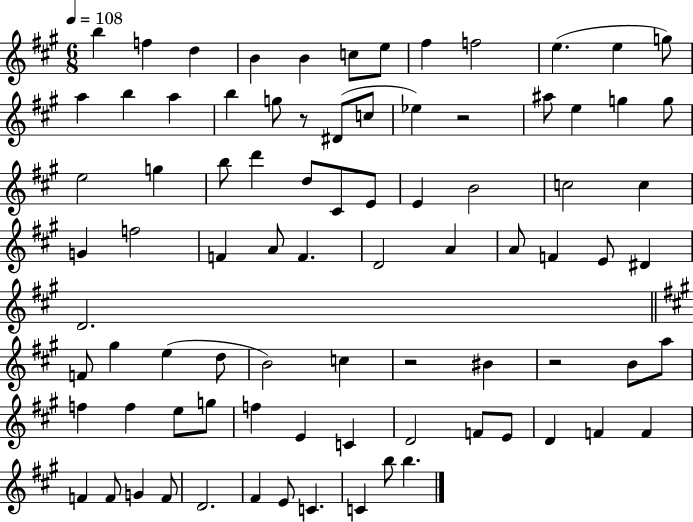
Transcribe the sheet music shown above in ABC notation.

X:1
T:
M:6/8
L:1/8
Q:1/4=108
K:A
b2 =f2 d2 | B2 B2 =c e | f2 =f4 | (e3 e2 =g) |
a2 b2 a2 | b2 =g z (^D =c | _e2) z4 | ^a e2 =g2 =g |
e4 =g2 | b d'2 d C E | E2 B4 | =c4 =c2 |
=G2 =f4 | =F2 A =F3 | D4 A2 | A =F2 E ^D2 |
D6 ||
K:A
=F g2 (e2 d | B4) =c2 | z4 ^B2 | z4 B a |
=f2 =f2 e =g | =f2 E2 =C2 | D4 =F E | D2 =F2 =F2 |
=F2 =F =G2 =F | D6 | F2 E =C3 | =C2 b b3 |]